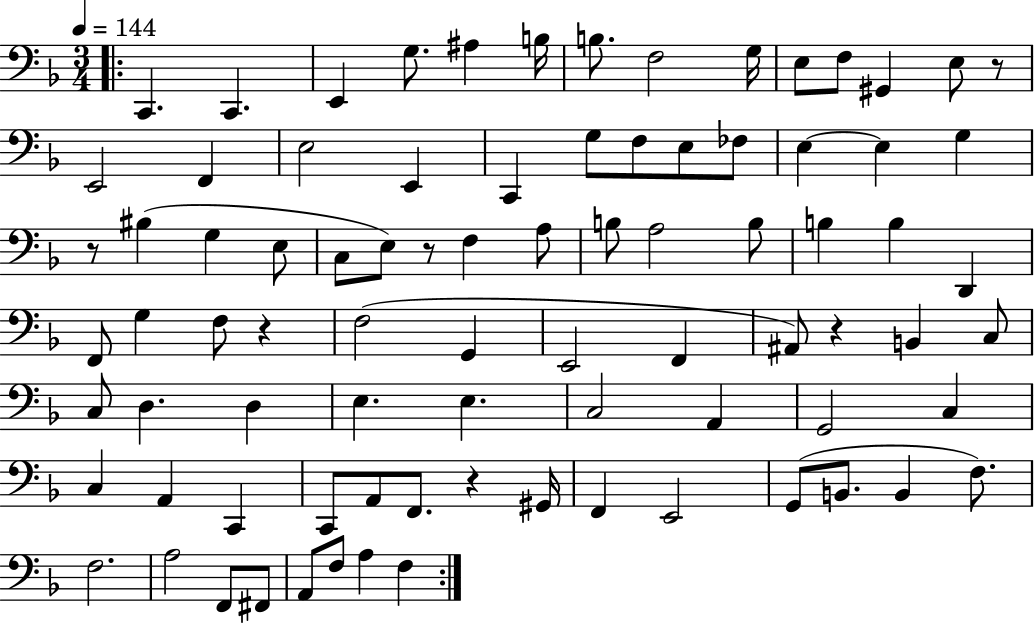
{
  \clef bass
  \numericTimeSignature
  \time 3/4
  \key f \major
  \tempo 4 = 144
  \repeat volta 2 { \bar ".|:" c,4. c,4. | e,4 g8. ais4 b16 | b8. f2 g16 | e8 f8 gis,4 e8 r8 | \break e,2 f,4 | e2 e,4 | c,4 g8 f8 e8 fes8 | e4~ e4 g4 | \break r8 bis4( g4 e8 | c8 e8) r8 f4 a8 | b8 a2 b8 | b4 b4 d,4 | \break f,8 g4 f8 r4 | f2( g,4 | e,2 f,4 | ais,8) r4 b,4 c8 | \break c8 d4. d4 | e4. e4. | c2 a,4 | g,2 c4 | \break c4 a,4 c,4 | c,8 a,8 f,8. r4 gis,16 | f,4 e,2 | g,8( b,8. b,4 f8.) | \break f2. | a2 f,8 fis,8 | a,8 f8 a4 f4 | }
}